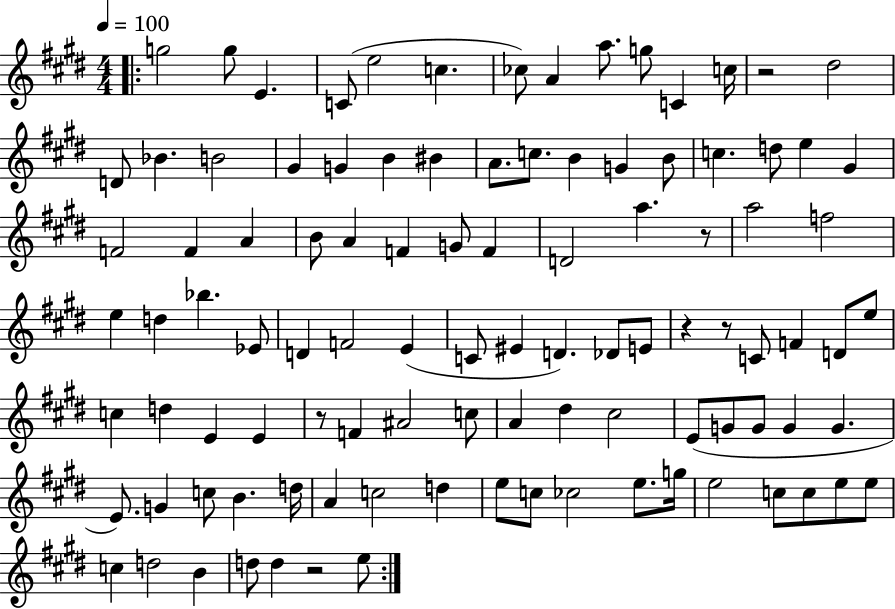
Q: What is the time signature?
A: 4/4